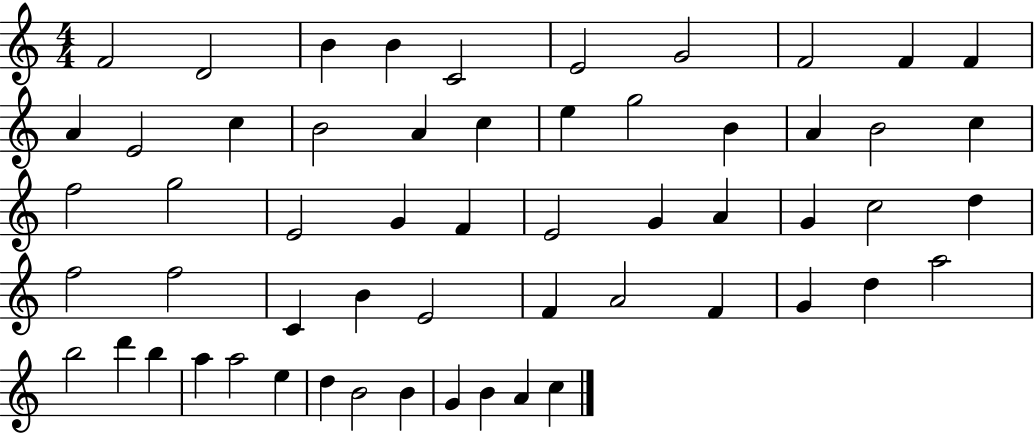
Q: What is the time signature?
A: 4/4